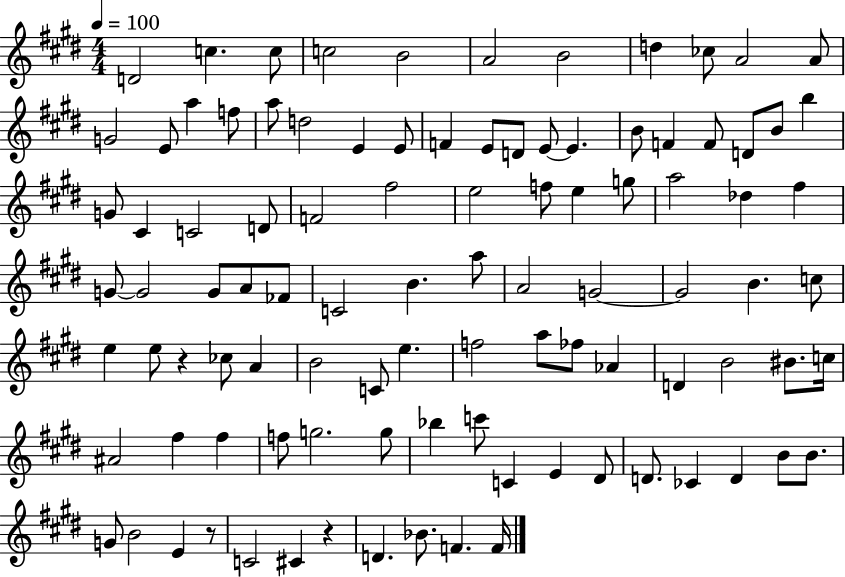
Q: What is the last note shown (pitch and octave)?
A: F4